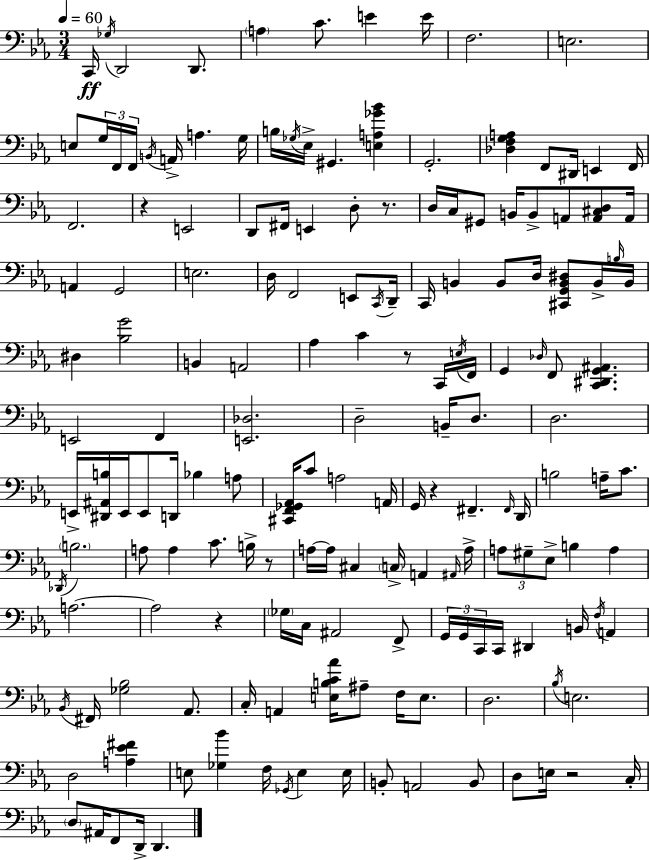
{
  \clef bass
  \numericTimeSignature
  \time 3/4
  \key ees \major
  \tempo 4 = 60
  c,16\ff \acciaccatura { ges16 } d,2 d,8. | \parenthesize a4 c'8. e'4 e'16 | f2. | e2. | \break e8 \tuplet 3/2 { g16 f,16 f,16 } \acciaccatura { b,16 } a,16-> a4. g16 | b16 \acciaccatura { ges16 } ees16-> gis,4. <e a ges' bes'>4 | g,2.-. | <des f g a>4 f,8 dis,16 e,4 f,16 | \break f,2. | r4 e,2 | d,8 fis,16 e,4 d8-. r8. | d16 c16 gis,8 b,16 b,8-> a,8 <a, cis d>8 a,16 | \break a,4 g,2 | e2. | d16 f,2 e,8 \acciaccatura { c,16 } d,16-- | c,16 b,4 b,8 d16 <cis, g, b, dis>8 b,16-> \grace { b16 } b,16 | \break dis4 <bes g'>2 | b,4 a,2 | aes4 c'4 r8 c,16 \acciaccatura { e16 } f,16 | g,4 \grace { des16 } f,8 <c, dis, g, ais,>4. | \break e,2 f,4 | <e, des>2. | d2-- b,16-- d8. | d2. | \break e,16-> <dis, ais, b>16 e,16 e,8 d,16 bes4 a8 | <cis, f, ges, aes,>16 c'8 a2 a,16 | g,16 r4 fis,4.-- \grace { fis,16 } d,16 | b2 a16-- c'8. | \break \acciaccatura { des,16 } \parenthesize b2. | a8 a4 c'8. b16-> r8 | a16~ a16 cis4 \parenthesize c16-> a,4 \grace { ais,16 } a16-> | \tuplet 3/2 { a8 gis8-- ees8-> } b4 a4 | \break a2.~ | a2 r4 | \parenthesize ges16 c16 ais,2 f,8-> | \tuplet 3/2 { g,16 g,16 c,16 } c,16 dis,4 b,16 \acciaccatura { f16 } a,4 | \break \acciaccatura { bes,16 } fis,16 <ges bes>2 aes,8. | c16-. a,4 <e b c' aes'>16 ais8-- f16 e8. | d2. | \acciaccatura { bes16 } e2. | \break d2 <a ees' fis'>4 | e8 <ges bes'>4 f16 \acciaccatura { ges,16 } e4 e16 | b,8-. a,2 b,8 | d8 e16 r2 c16-. | \break \parenthesize d8 ais,16 f,8 d,16-> d,4. | \bar "|."
}